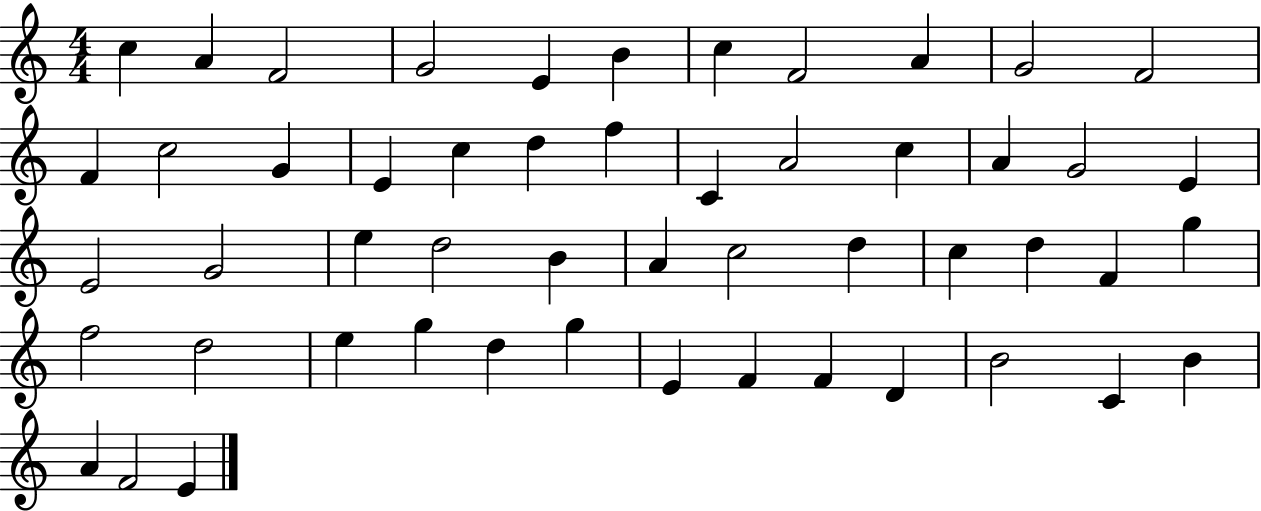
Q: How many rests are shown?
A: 0